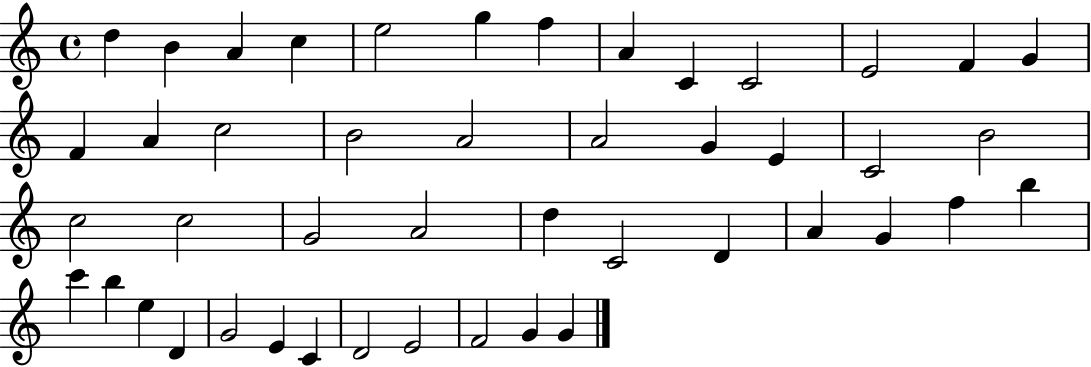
X:1
T:
M:C
L:1/8
K:C
d2 B2 A2 c2 | e4 g2 f2 | A2 C2 C4 | E4 F2 G2 |
F2 A2 c4 | B4 A4 | A4 G2 E2 | C4 B4 |
c4 c4 | G4 A4 | d2 C4 D2 | A2 G2 f2 b2 |
c'2 b2 e2 D2 | G4 E2 C2 | D4 E4 | F4 G2 G2 |]